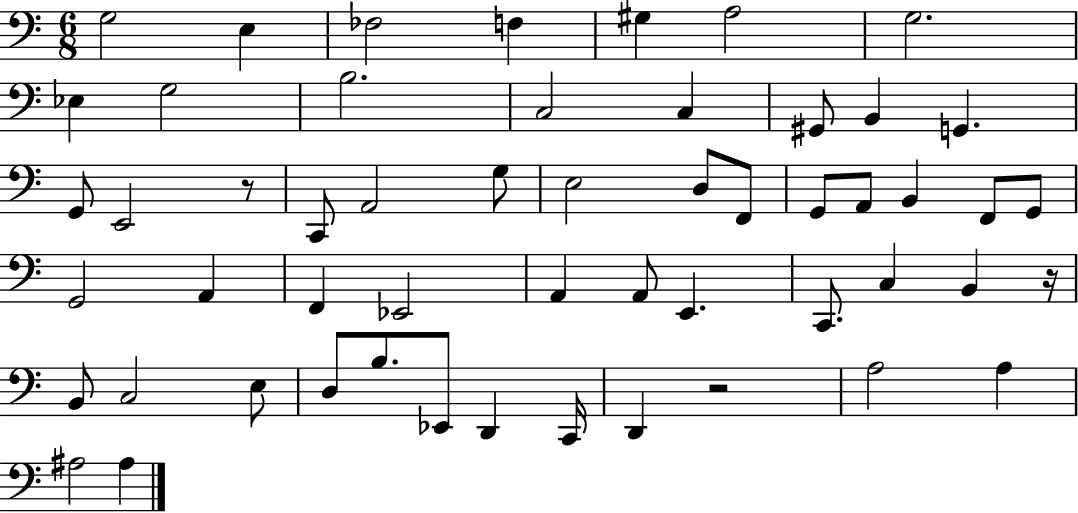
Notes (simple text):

G3/h E3/q Fb3/h F3/q G#3/q A3/h G3/h. Eb3/q G3/h B3/h. C3/h C3/q G#2/e B2/q G2/q. G2/e E2/h R/e C2/e A2/h G3/e E3/h D3/e F2/e G2/e A2/e B2/q F2/e G2/e G2/h A2/q F2/q Eb2/h A2/q A2/e E2/q. C2/e. C3/q B2/q R/s B2/e C3/h E3/e D3/e B3/e. Eb2/e D2/q C2/s D2/q R/h A3/h A3/q A#3/h A#3/q